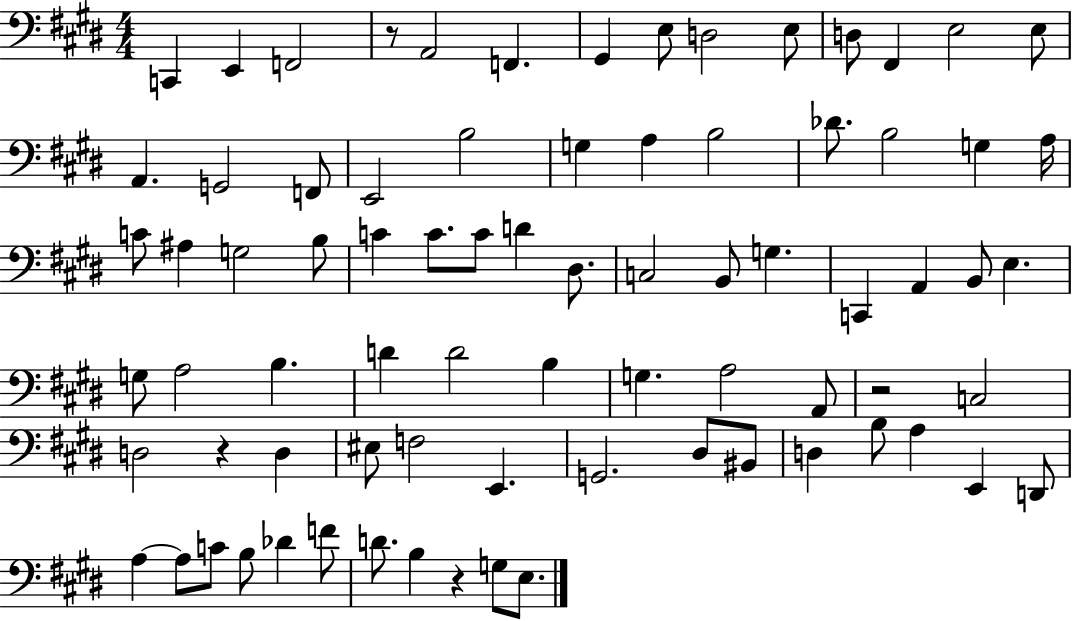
C2/q E2/q F2/h R/e A2/h F2/q. G#2/q E3/e D3/h E3/e D3/e F#2/q E3/h E3/e A2/q. G2/h F2/e E2/h B3/h G3/q A3/q B3/h Db4/e. B3/h G3/q A3/s C4/e A#3/q G3/h B3/e C4/q C4/e. C4/e D4/q D#3/e. C3/h B2/e G3/q. C2/q A2/q B2/e E3/q. G3/e A3/h B3/q. D4/q D4/h B3/q G3/q. A3/h A2/e R/h C3/h D3/h R/q D3/q E#3/e F3/h E2/q. G2/h. D#3/e B#2/e D3/q B3/e A3/q E2/q D2/e A3/q A3/e C4/e B3/e Db4/q F4/e D4/e. B3/q R/q G3/e E3/e.